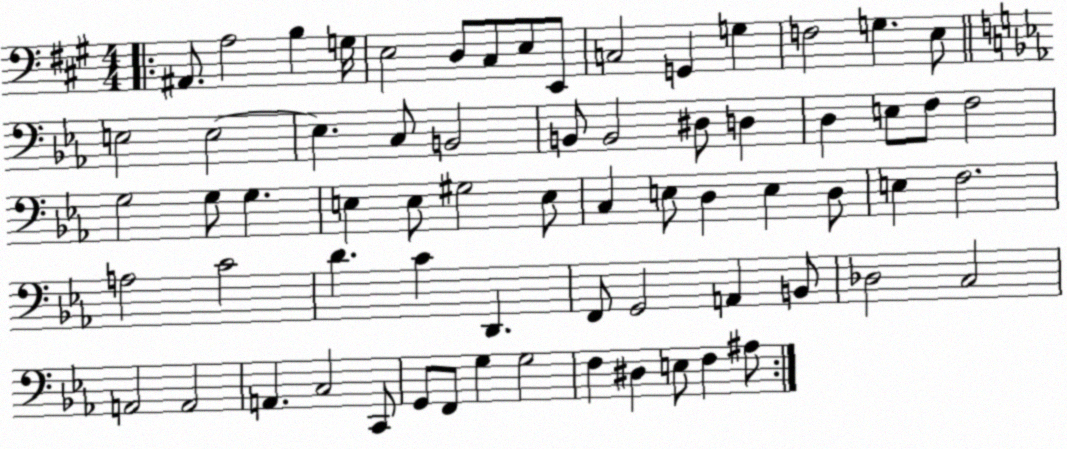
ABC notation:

X:1
T:
M:4/4
L:1/8
K:A clef=bass
|: ^A,,3/2 =A,4 B,2 =G,/2 | E,4 D, C, E, E,, | =C,4 =G,,2 =G,2 | =F,4 =G,3 E, ||
K:Cm clef=bass
=E,4 =E,4- | =E,3 C, =B,,4 | =B,, =B,,4 ^D, =D,2 | D,2 =E, F, F,4 |
G,4 G, G,3 | =E,2 =E, ^G,4 =E, | C,2 =E, D,2 =E,2 D, | =E,2 F,6 |
=A,4 C4 | D3 C2 D,,3 | F,, G,,4 =A,,2 =B,, | _D,4 C,4 |
=A,,4 =A,,4 | =A,,3 C,4 C,, | G,, F,, G,2 G,4 | F,2 ^D,2 =E, F,2 ^A, :|